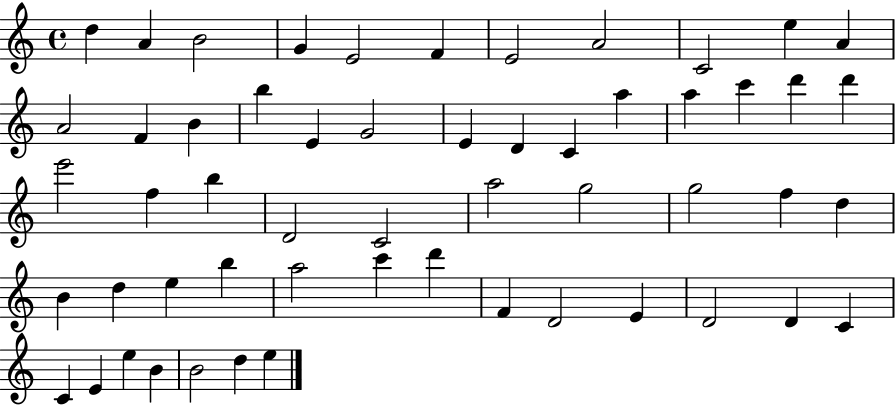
X:1
T:
M:C
L:1/8
K:C
d2 A2 B4 | G2 E4 F2 | E4 A4 | C4 e2 A2 |
A4 F2 B2 | b2 E2 G4 | E2 D2 C2 a2 | a2 c'2 d'2 d'2 |
e'4 f2 b2 | D4 C4 | a4 g4 | g4 f2 d2 |
B2 d2 e2 b2 | a4 c'2 d'2 | F2 D4 E2 | D4 D2 C2 |
C2 E2 e2 B2 | B4 d2 e2 |]